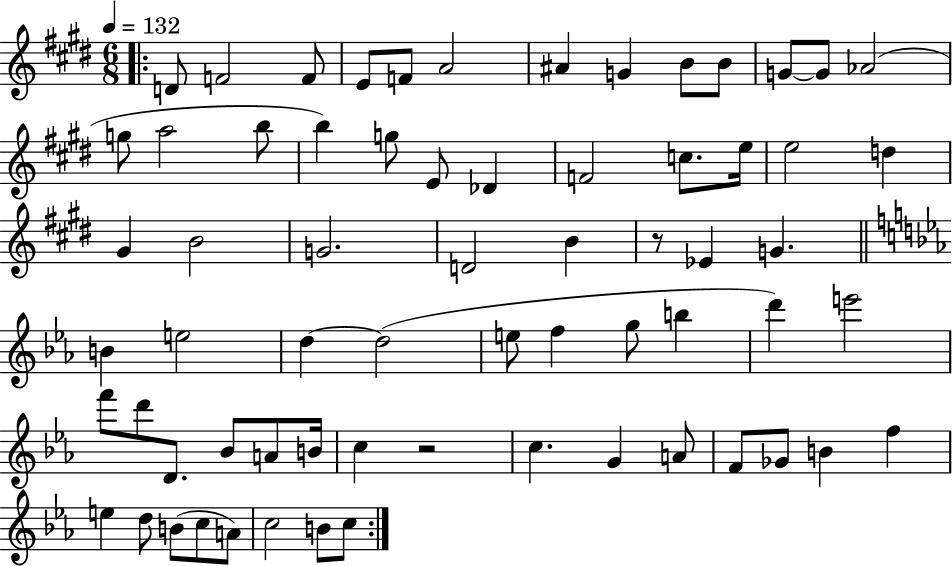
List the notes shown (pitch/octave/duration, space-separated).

D4/e F4/h F4/e E4/e F4/e A4/h A#4/q G4/q B4/e B4/e G4/e G4/e Ab4/h G5/e A5/h B5/e B5/q G5/e E4/e Db4/q F4/h C5/e. E5/s E5/h D5/q G#4/q B4/h G4/h. D4/h B4/q R/e Eb4/q G4/q. B4/q E5/h D5/q D5/h E5/e F5/q G5/e B5/q D6/q E6/h F6/e D6/e D4/e. Bb4/e A4/e B4/s C5/q R/h C5/q. G4/q A4/e F4/e Gb4/e B4/q F5/q E5/q D5/e B4/e C5/e A4/e C5/h B4/e C5/e